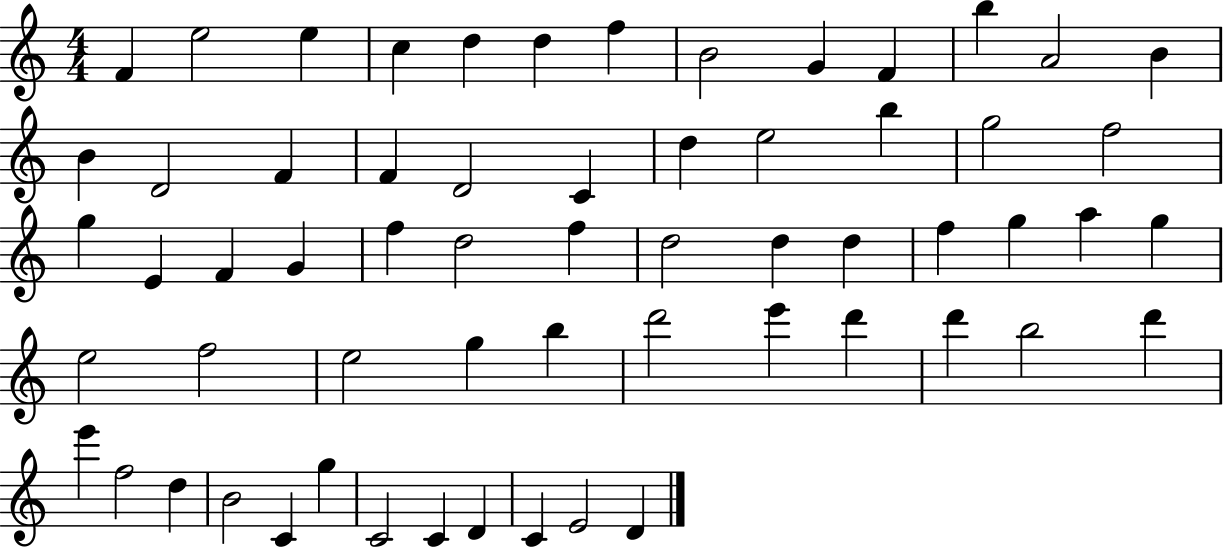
F4/q E5/h E5/q C5/q D5/q D5/q F5/q B4/h G4/q F4/q B5/q A4/h B4/q B4/q D4/h F4/q F4/q D4/h C4/q D5/q E5/h B5/q G5/h F5/h G5/q E4/q F4/q G4/q F5/q D5/h F5/q D5/h D5/q D5/q F5/q G5/q A5/q G5/q E5/h F5/h E5/h G5/q B5/q D6/h E6/q D6/q D6/q B5/h D6/q E6/q F5/h D5/q B4/h C4/q G5/q C4/h C4/q D4/q C4/q E4/h D4/q